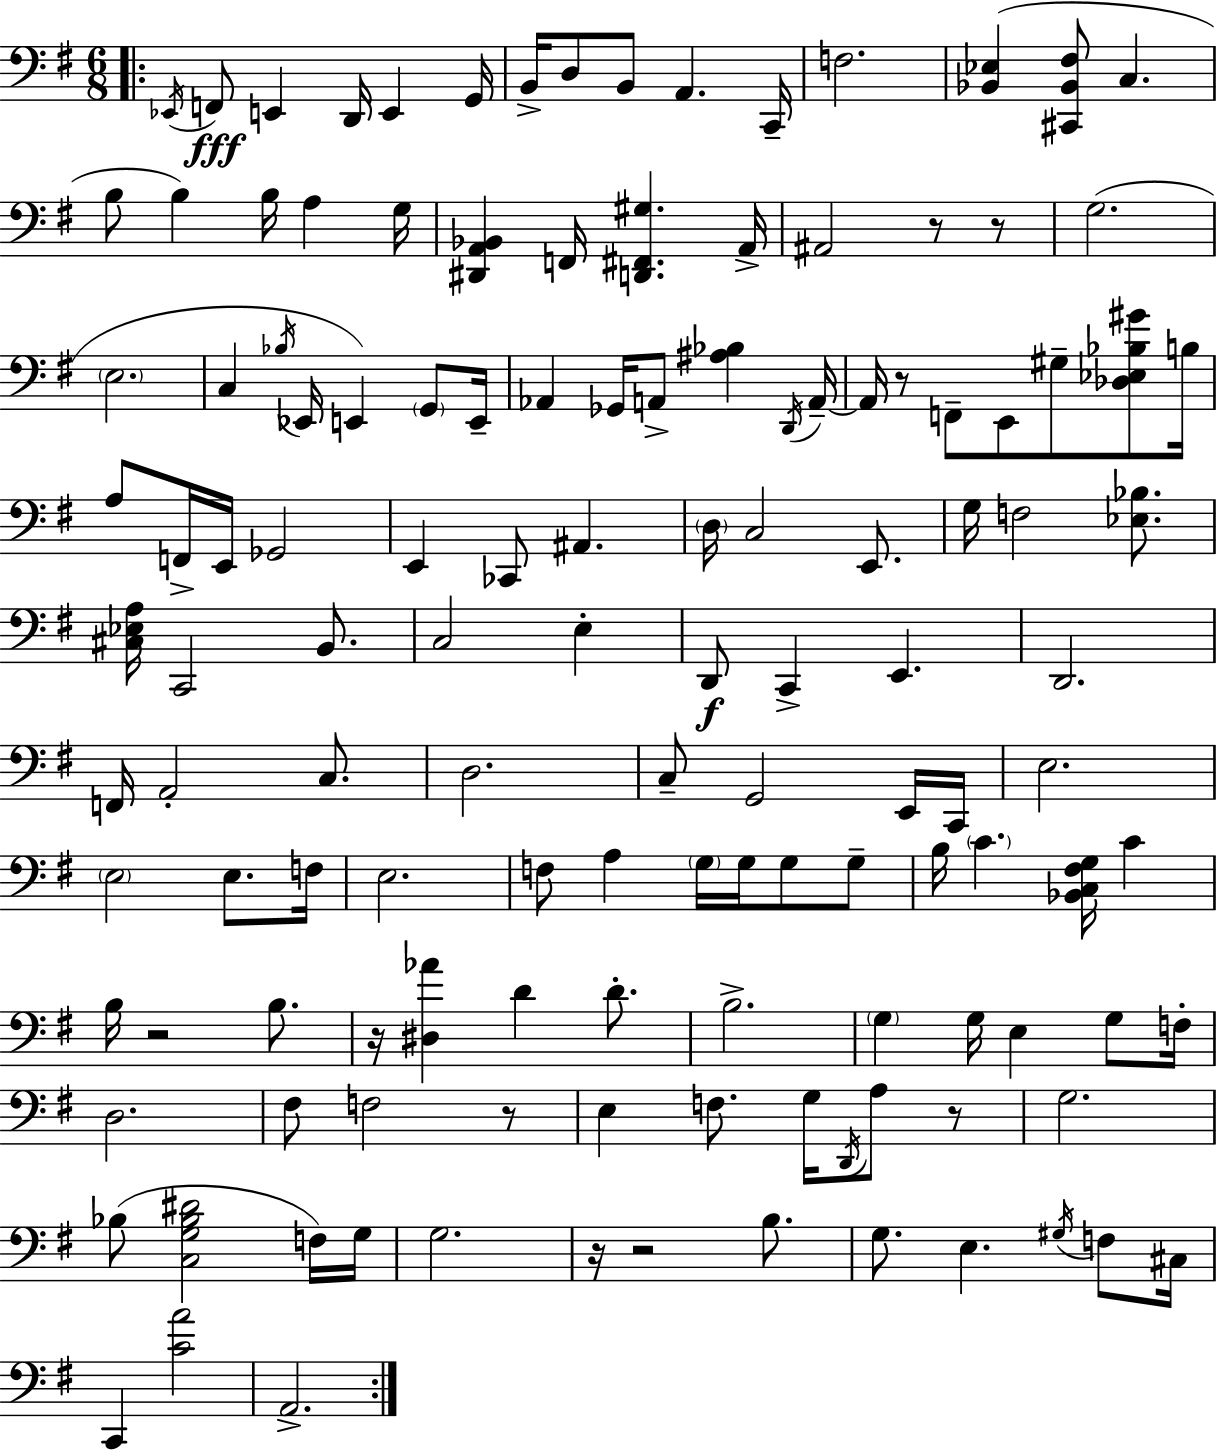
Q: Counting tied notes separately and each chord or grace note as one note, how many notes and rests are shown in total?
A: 133